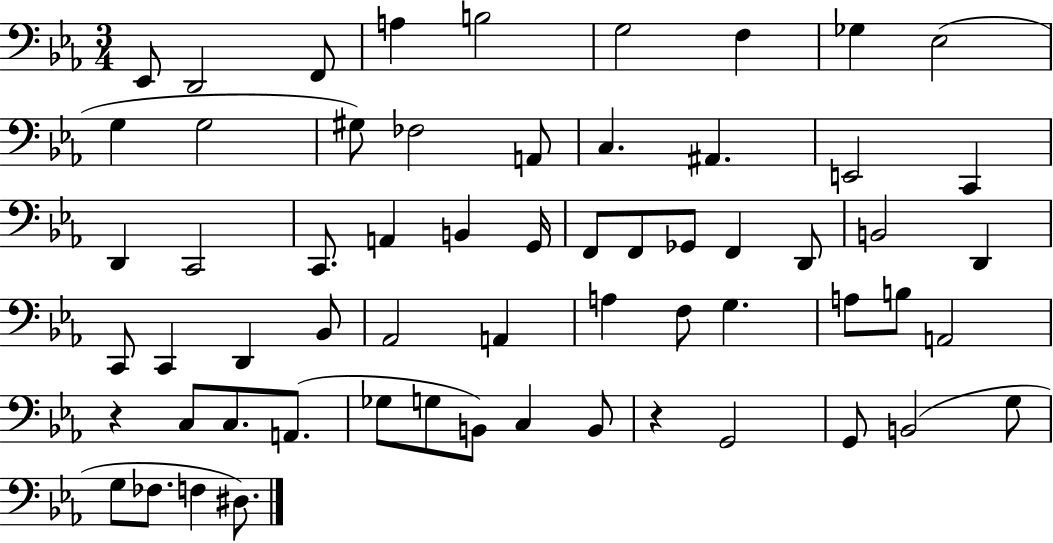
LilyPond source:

{
  \clef bass
  \numericTimeSignature
  \time 3/4
  \key ees \major
  ees,8 d,2 f,8 | a4 b2 | g2 f4 | ges4 ees2( | \break g4 g2 | gis8) fes2 a,8 | c4. ais,4. | e,2 c,4 | \break d,4 c,2 | c,8. a,4 b,4 g,16 | f,8 f,8 ges,8 f,4 d,8 | b,2 d,4 | \break c,8 c,4 d,4 bes,8 | aes,2 a,4 | a4 f8 g4. | a8 b8 a,2 | \break r4 c8 c8. a,8.( | ges8 g8 b,8) c4 b,8 | r4 g,2 | g,8 b,2( g8 | \break g8 fes8. f4 dis8.) | \bar "|."
}